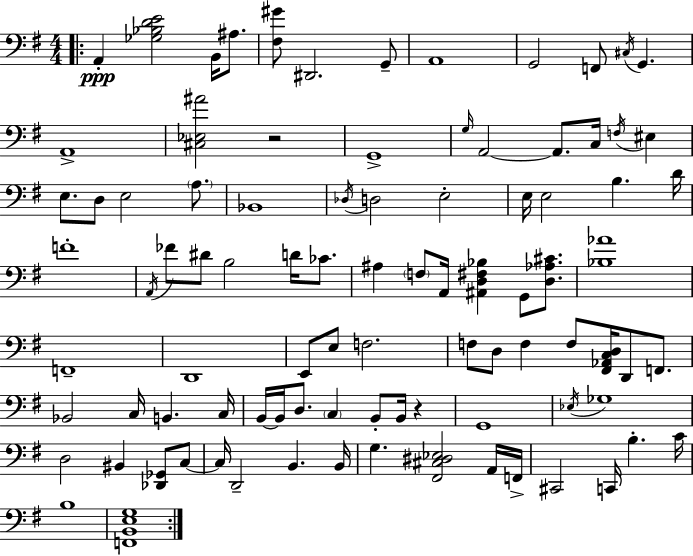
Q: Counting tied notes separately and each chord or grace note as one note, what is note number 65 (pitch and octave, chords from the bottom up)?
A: B2